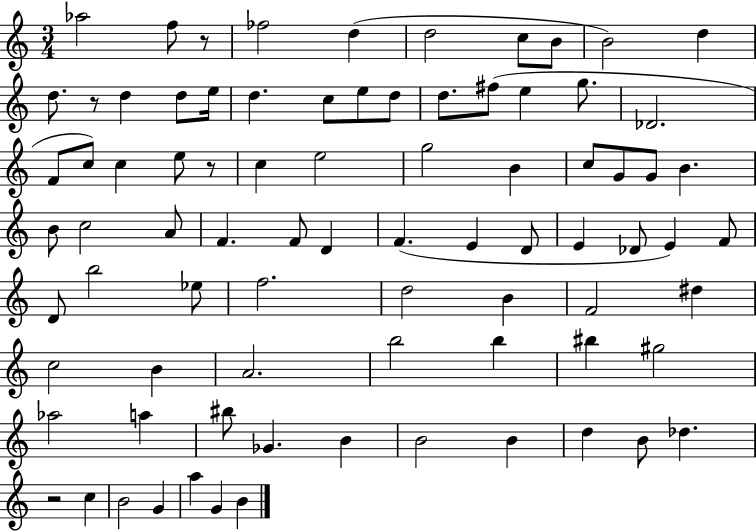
{
  \clef treble
  \numericTimeSignature
  \time 3/4
  \key c \major
  aes''2 f''8 r8 | fes''2 d''4( | d''2 c''8 b'8 | b'2) d''4 | \break d''8. r8 d''4 d''8 e''16 | d''4. c''8 e''8 d''8 | d''8. fis''8( e''4 g''8. | des'2. | \break f'8 c''8) c''4 e''8 r8 | c''4 e''2 | g''2 b'4 | c''8 g'8 g'8 b'4. | \break b'8 c''2 a'8 | f'4. f'8 d'4 | f'4.( e'4 d'8 | e'4 des'8 e'4) f'8 | \break d'8 b''2 ees''8 | f''2. | d''2 b'4 | f'2 dis''4 | \break c''2 b'4 | a'2. | b''2 b''4 | bis''4 gis''2 | \break aes''2 a''4 | bis''8 ges'4. b'4 | b'2 b'4 | d''4 b'8 des''4. | \break r2 c''4 | b'2 g'4 | a''4 g'4 b'4 | \bar "|."
}